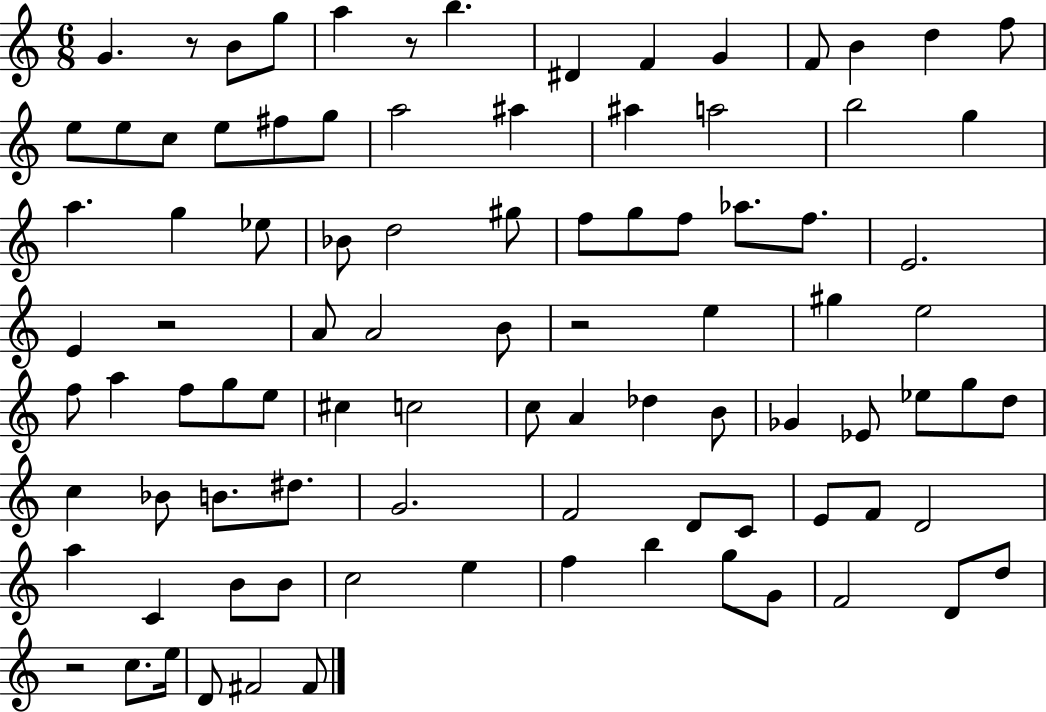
{
  \clef treble
  \numericTimeSignature
  \time 6/8
  \key c \major
  g'4. r8 b'8 g''8 | a''4 r8 b''4. | dis'4 f'4 g'4 | f'8 b'4 d''4 f''8 | \break e''8 e''8 c''8 e''8 fis''8 g''8 | a''2 ais''4 | ais''4 a''2 | b''2 g''4 | \break a''4. g''4 ees''8 | bes'8 d''2 gis''8 | f''8 g''8 f''8 aes''8. f''8. | e'2. | \break e'4 r2 | a'8 a'2 b'8 | r2 e''4 | gis''4 e''2 | \break f''8 a''4 f''8 g''8 e''8 | cis''4 c''2 | c''8 a'4 des''4 b'8 | ges'4 ees'8 ees''8 g''8 d''8 | \break c''4 bes'8 b'8. dis''8. | g'2. | f'2 d'8 c'8 | e'8 f'8 d'2 | \break a''4 c'4 b'8 b'8 | c''2 e''4 | f''4 b''4 g''8 g'8 | f'2 d'8 d''8 | \break r2 c''8. e''16 | d'8 fis'2 fis'8 | \bar "|."
}